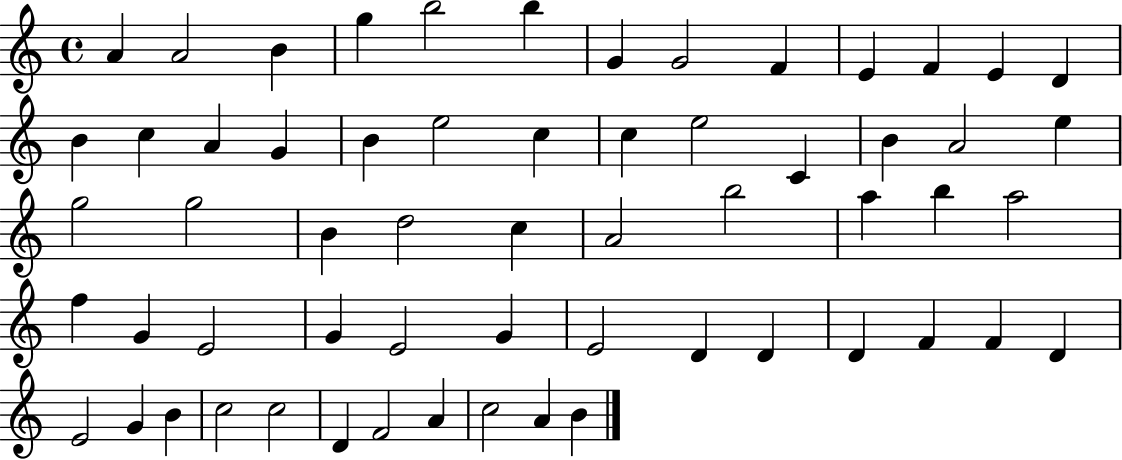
A4/q A4/h B4/q G5/q B5/h B5/q G4/q G4/h F4/q E4/q F4/q E4/q D4/q B4/q C5/q A4/q G4/q B4/q E5/h C5/q C5/q E5/h C4/q B4/q A4/h E5/q G5/h G5/h B4/q D5/h C5/q A4/h B5/h A5/q B5/q A5/h F5/q G4/q E4/h G4/q E4/h G4/q E4/h D4/q D4/q D4/q F4/q F4/q D4/q E4/h G4/q B4/q C5/h C5/h D4/q F4/h A4/q C5/h A4/q B4/q